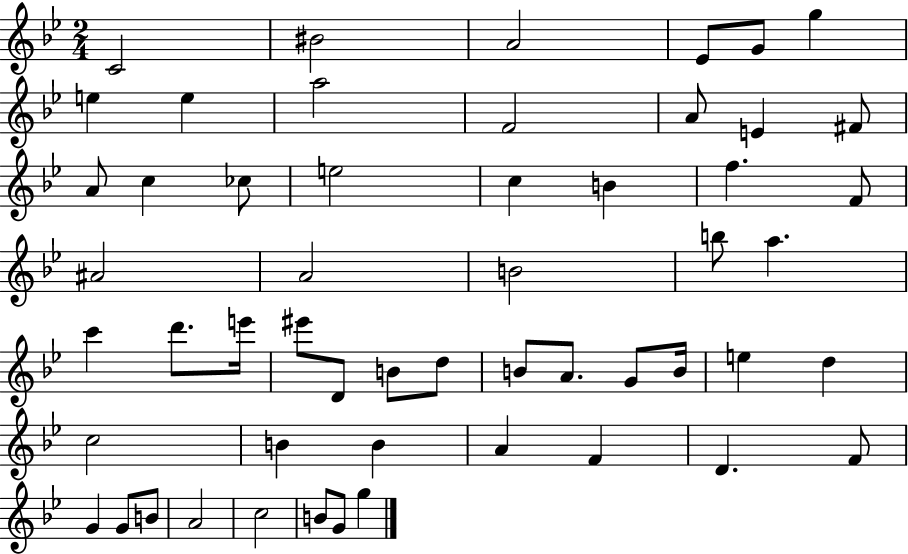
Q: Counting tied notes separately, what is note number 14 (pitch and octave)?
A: A4